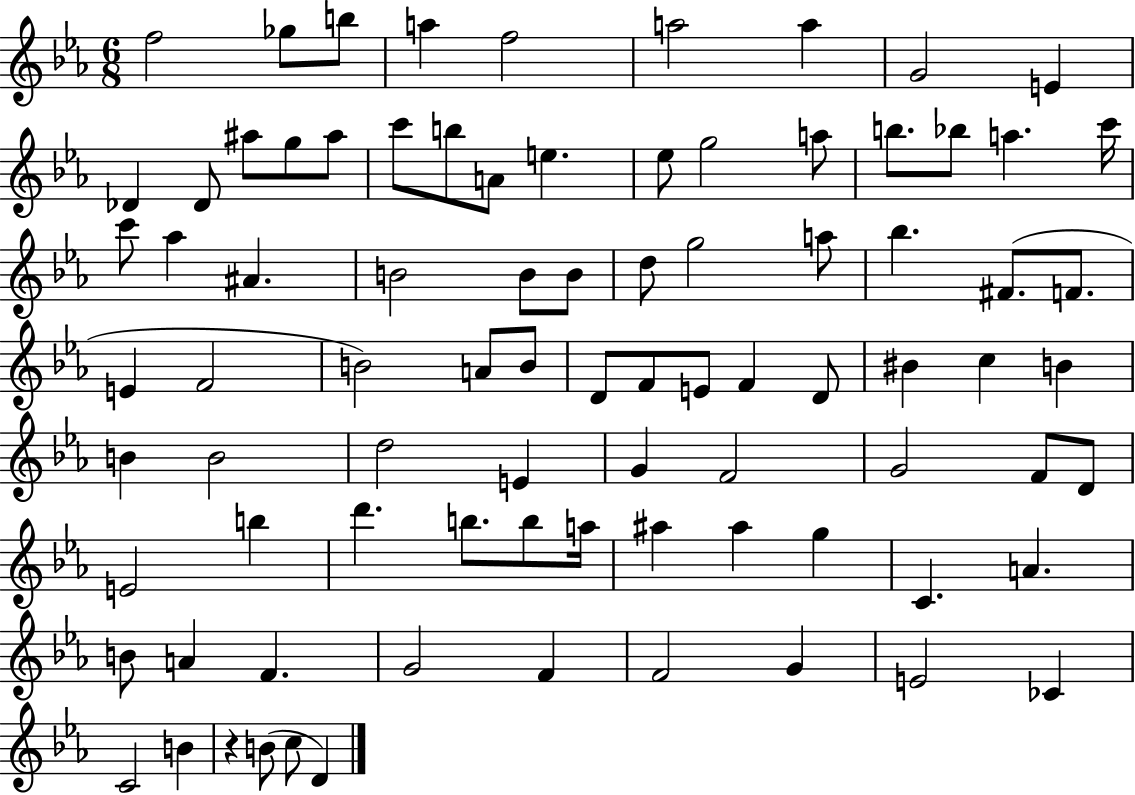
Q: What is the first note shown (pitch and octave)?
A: F5